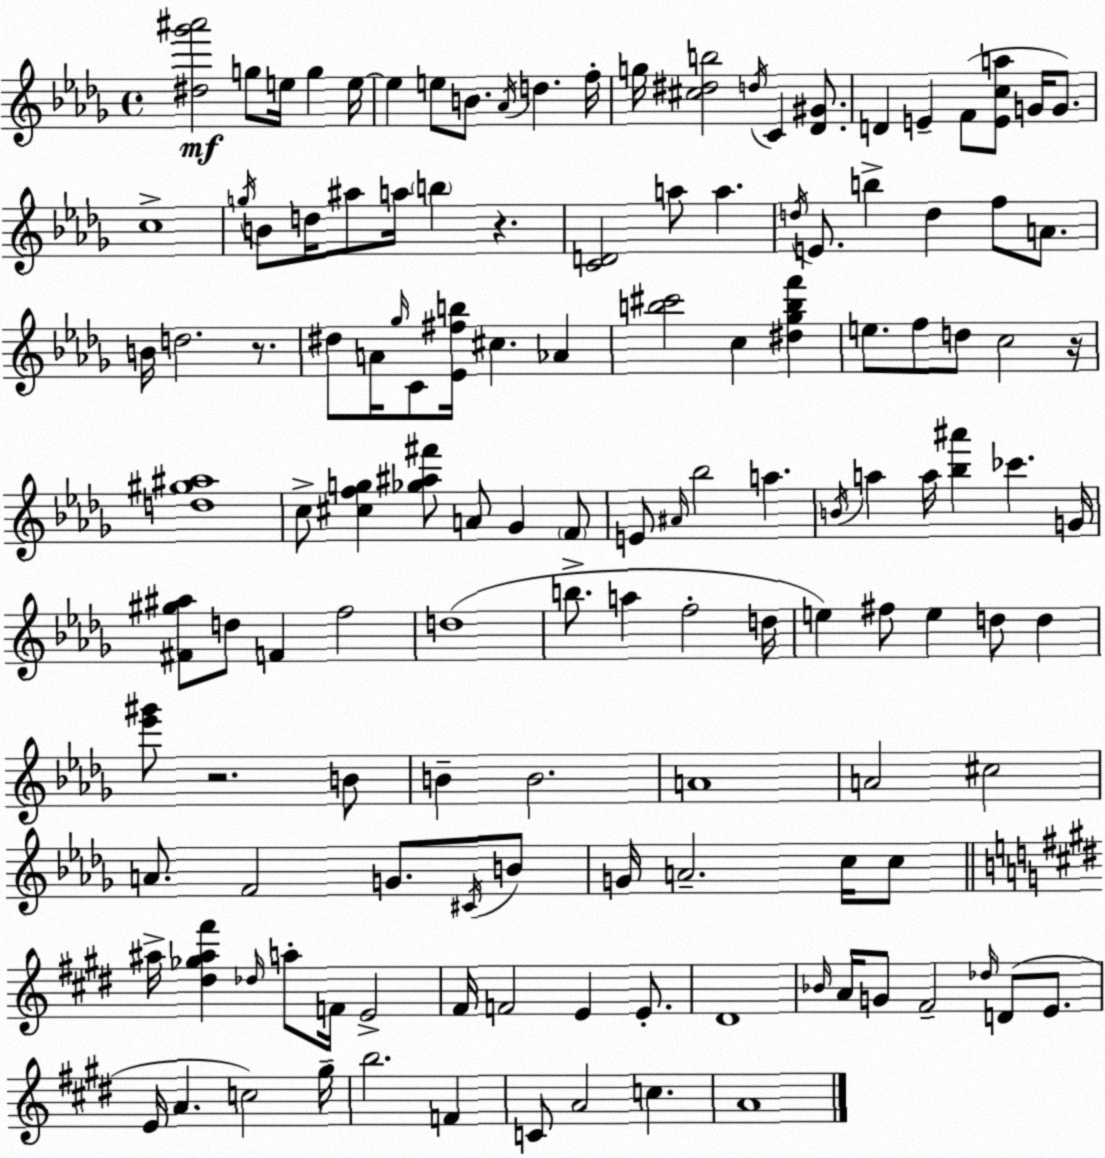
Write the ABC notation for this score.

X:1
T:
M:C
L:1/8
K:Bbm
!mf![^dg'^a']4 =g =e/2 =g2 =e/2- | =e2 =e =B3/2 {/A/2} =d3 .f/2 | =g/2 [^c^d=b]4 {/=d/2} =C2 [_D^G]3/2 | =D2 !tenuto!=E2 (F [=Ec=a] =G/2 =G3/2) |
!accent!c8 | {/=g/2} =B =d/2 ^a =a/2 =b2 z3 | [C=D]4 =a =a3 | {/=d/2} =E3/2 !accent!=b2 =d2 f =A3/2 |
=B/2 =d6 z3/2 | ^d =A/2 {g/2} C [E^f=b]/2 ^c3 _A2 | [=b^c']4 =c2 [^dg=bf']2 | =e3/2 f =d c4 z/2 |
[=d^g^a]8 | !accent!c [^cf=g]2 [_g^a^f'] =A _G2 =F | =E {^A/2} b4 =a3 | {/=B/2} =a2 =a/2 [_b^a']2 _c'3 =G/2 |
[^F^g^a] =d =F2 =f4 | (=d8 | !accent!=b3/2 =a2 .f4 =d/2 | =e2) ^f =e2 =d =d2 |
[e'^g'] z6 =B | !tenuto!=B2 =B6 | =A8 | =A4 ^c4 |
=A3/2 F4 =G3/2 {/^C/2} =B | =G/2 !tenuto!=A6 c/2 c ||
K:E
!accent!^a/2 [d_g^af']2 {_d/2} .=a =F/2 !accent!E4 | F/2 =F4 E2 .E3/2 | D8 | {_B/2} A/2 =G !tenuto!F4 {_d/2} (=D E3/2 |
E/2 A3 =c4) !tenuto!g/2 | b6 =F2 | =C A4 =c3 | A8 |]